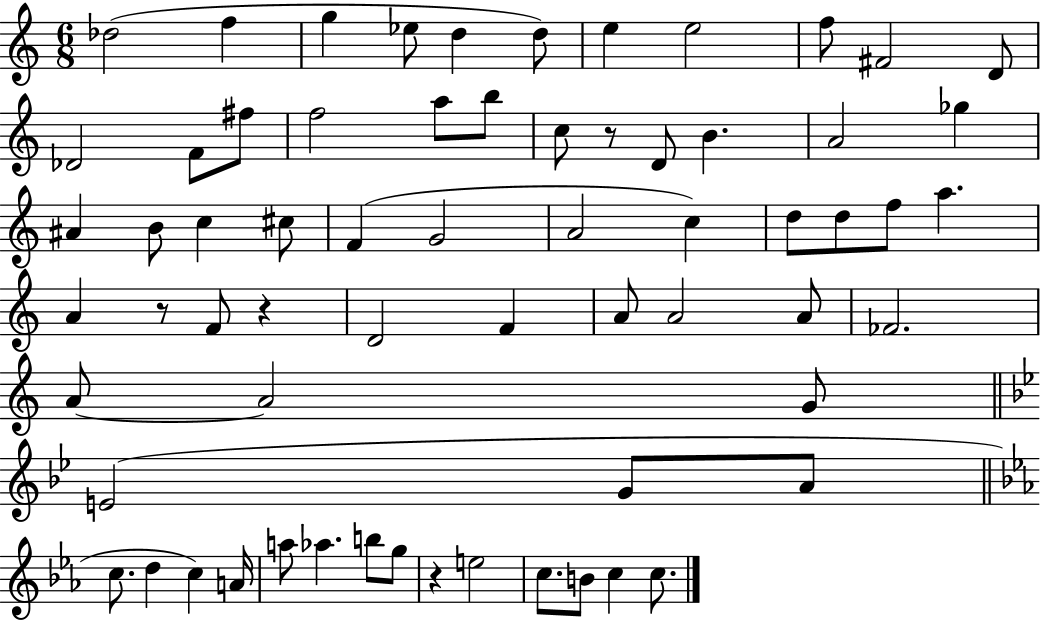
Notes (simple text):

Db5/h F5/q G5/q Eb5/e D5/q D5/e E5/q E5/h F5/e F#4/h D4/e Db4/h F4/e F#5/e F5/h A5/e B5/e C5/e R/e D4/e B4/q. A4/h Gb5/q A#4/q B4/e C5/q C#5/e F4/q G4/h A4/h C5/q D5/e D5/e F5/e A5/q. A4/q R/e F4/e R/q D4/h F4/q A4/e A4/h A4/e Fb4/h. A4/e A4/h G4/e E4/h G4/e A4/e C5/e. D5/q C5/q A4/s A5/e Ab5/q. B5/e G5/e R/q E5/h C5/e. B4/e C5/q C5/e.